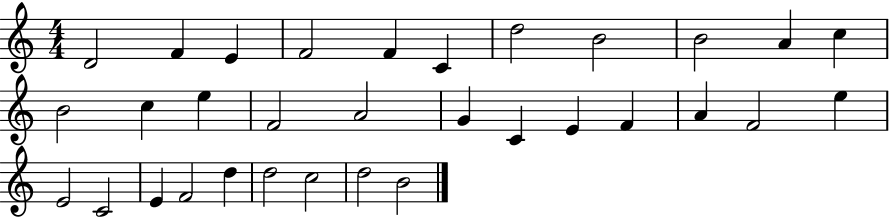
{
  \clef treble
  \numericTimeSignature
  \time 4/4
  \key c \major
  d'2 f'4 e'4 | f'2 f'4 c'4 | d''2 b'2 | b'2 a'4 c''4 | \break b'2 c''4 e''4 | f'2 a'2 | g'4 c'4 e'4 f'4 | a'4 f'2 e''4 | \break e'2 c'2 | e'4 f'2 d''4 | d''2 c''2 | d''2 b'2 | \break \bar "|."
}